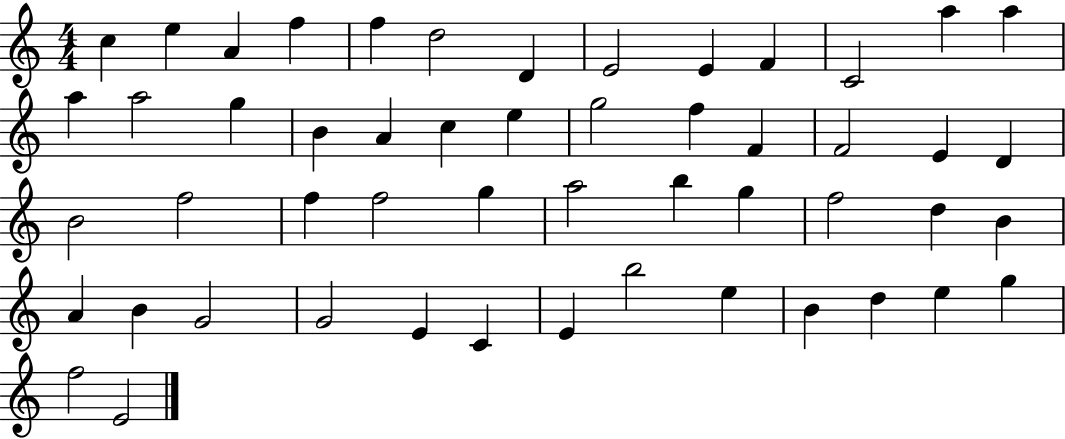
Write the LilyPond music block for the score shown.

{
  \clef treble
  \numericTimeSignature
  \time 4/4
  \key c \major
  c''4 e''4 a'4 f''4 | f''4 d''2 d'4 | e'2 e'4 f'4 | c'2 a''4 a''4 | \break a''4 a''2 g''4 | b'4 a'4 c''4 e''4 | g''2 f''4 f'4 | f'2 e'4 d'4 | \break b'2 f''2 | f''4 f''2 g''4 | a''2 b''4 g''4 | f''2 d''4 b'4 | \break a'4 b'4 g'2 | g'2 e'4 c'4 | e'4 b''2 e''4 | b'4 d''4 e''4 g''4 | \break f''2 e'2 | \bar "|."
}